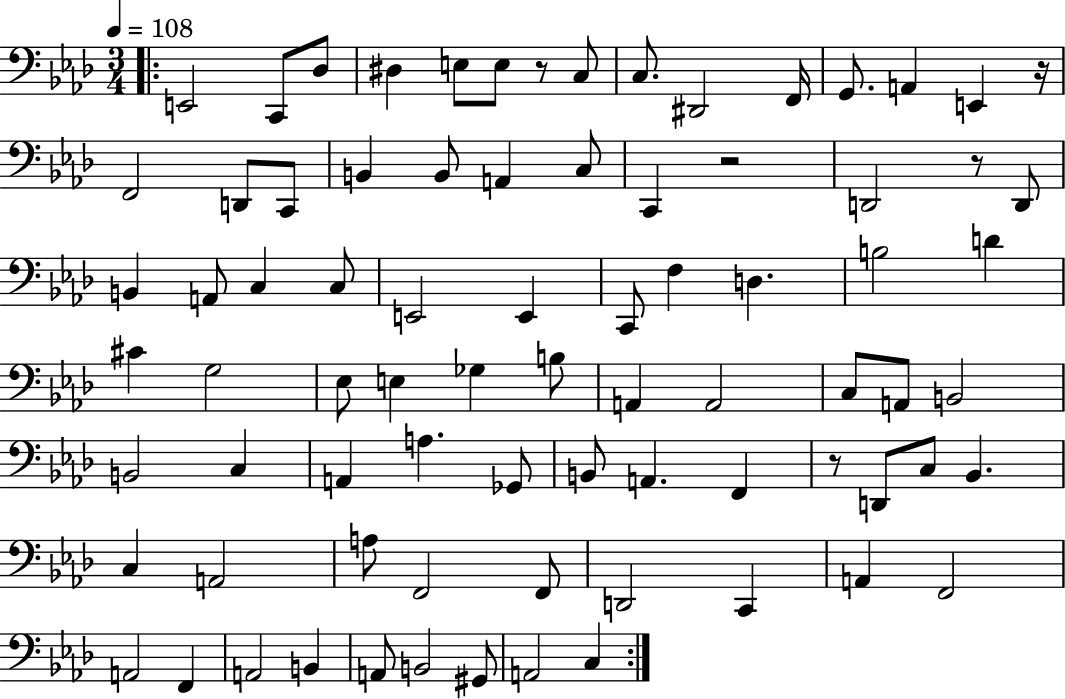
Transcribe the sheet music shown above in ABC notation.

X:1
T:
M:3/4
L:1/8
Q:1/4=108
K:Ab clef=bass
|: =E,,4 C,, D, | ^D,2 =E, =E, z C, | C,3/2 ^D,,4 F,,/2 | G,,3/2 =A,,2 =E,,2 z/2 |
F,,4 =D,, C,, | =B,,2 =B,, =A,,2 C, | C,,2 z4 | =D,,4 z =D,, |
=B,,2 =A,, C,2 C, | =E,,4 =E,,2 | C,, F,2 =D,3 | =B,4 =D2 |
^C2 G,4 | E, =E,2 _G,2 =B, | =A,,2 =A,,4 | C, =A,, =B,,4 |
=B,,4 C,2 | =A,,2 =A,3 _G,, | =B,, =A,,3 F,,2 | z =D,, C, B,,3 |
C,2 =A,,4 | =A, F,,4 F,, | =D,,4 C,,2 | =A,,2 F,,4 |
=A,,4 F,,2 | =A,,4 =B,,2 | =A,, =B,,4 ^G,, | =A,,4 C,2 :|